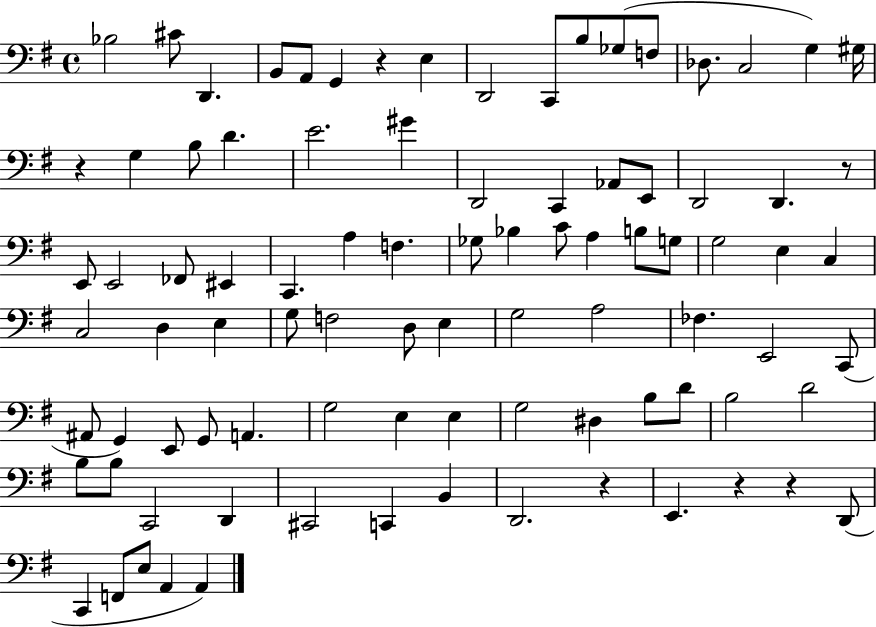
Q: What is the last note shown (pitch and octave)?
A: A2